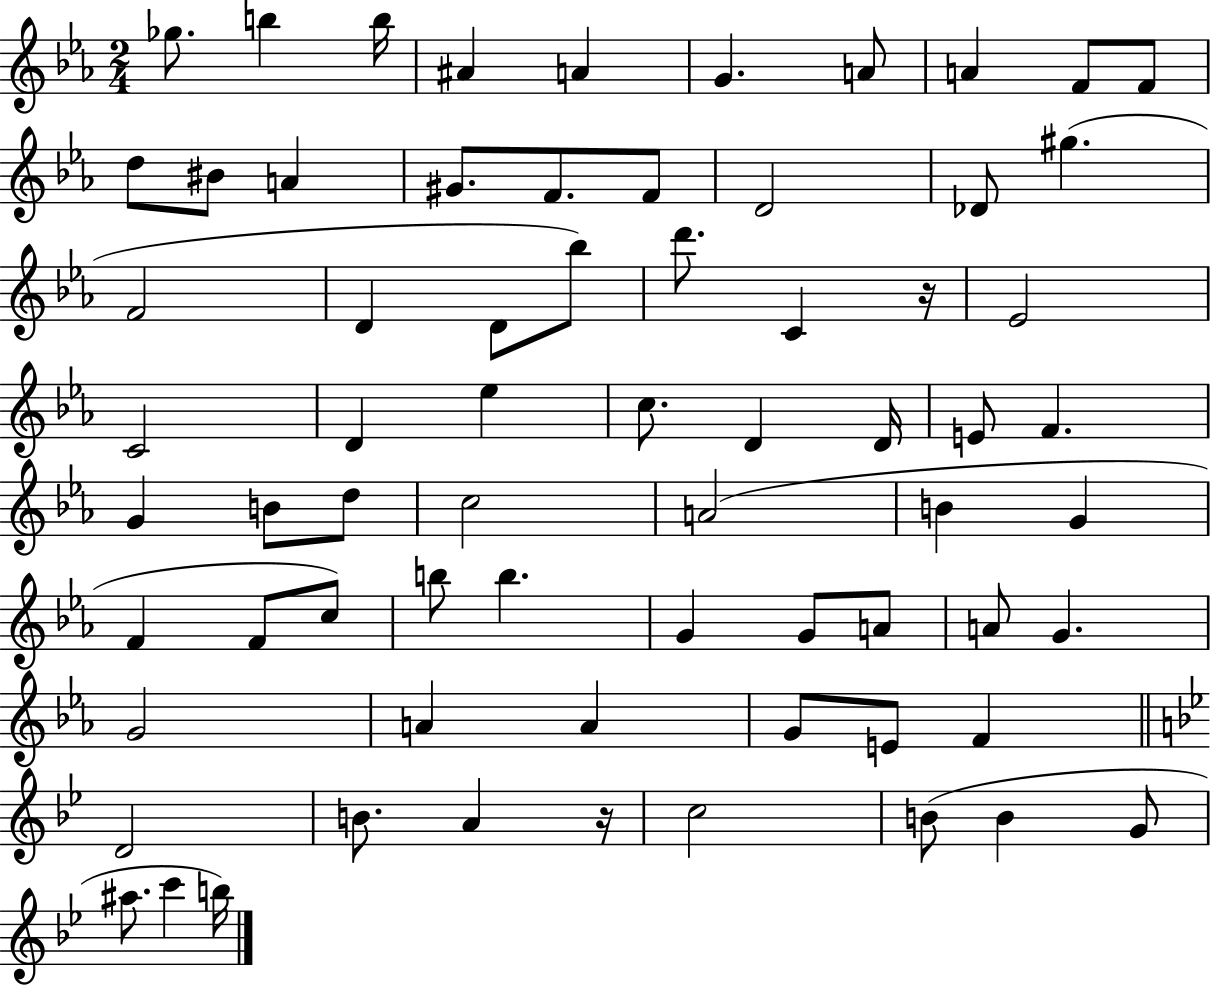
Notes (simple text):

Gb5/e. B5/q B5/s A#4/q A4/q G4/q. A4/e A4/q F4/e F4/e D5/e B#4/e A4/q G#4/e. F4/e. F4/e D4/h Db4/e G#5/q. F4/h D4/q D4/e Bb5/e D6/e. C4/q R/s Eb4/h C4/h D4/q Eb5/q C5/e. D4/q D4/s E4/e F4/q. G4/q B4/e D5/e C5/h A4/h B4/q G4/q F4/q F4/e C5/e B5/e B5/q. G4/q G4/e A4/e A4/e G4/q. G4/h A4/q A4/q G4/e E4/e F4/q D4/h B4/e. A4/q R/s C5/h B4/e B4/q G4/e A#5/e. C6/q B5/s